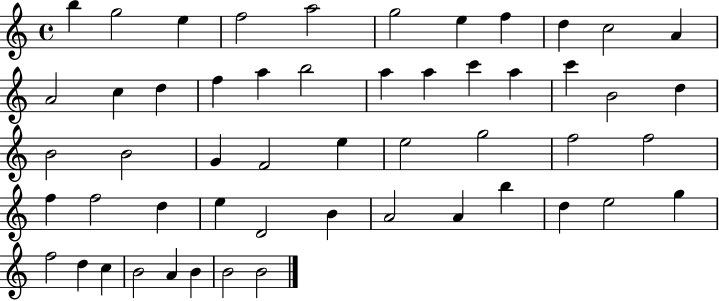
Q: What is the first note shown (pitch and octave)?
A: B5